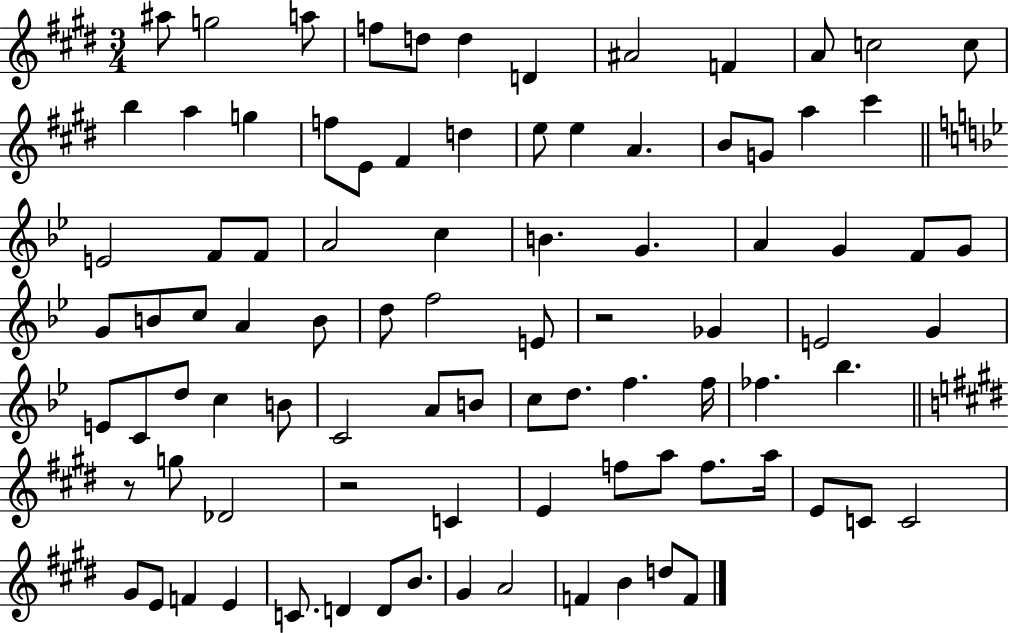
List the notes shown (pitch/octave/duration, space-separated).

A#5/e G5/h A5/e F5/e D5/e D5/q D4/q A#4/h F4/q A4/e C5/h C5/e B5/q A5/q G5/q F5/e E4/e F#4/q D5/q E5/e E5/q A4/q. B4/e G4/e A5/q C#6/q E4/h F4/e F4/e A4/h C5/q B4/q. G4/q. A4/q G4/q F4/e G4/e G4/e B4/e C5/e A4/q B4/e D5/e F5/h E4/e R/h Gb4/q E4/h G4/q E4/e C4/e D5/e C5/q B4/e C4/h A4/e B4/e C5/e D5/e. F5/q. F5/s Fb5/q. Bb5/q. R/e G5/e Db4/h R/h C4/q E4/q F5/e A5/e F5/e. A5/s E4/e C4/e C4/h G#4/e E4/e F4/q E4/q C4/e. D4/q D4/e B4/e. G#4/q A4/h F4/q B4/q D5/e F4/e